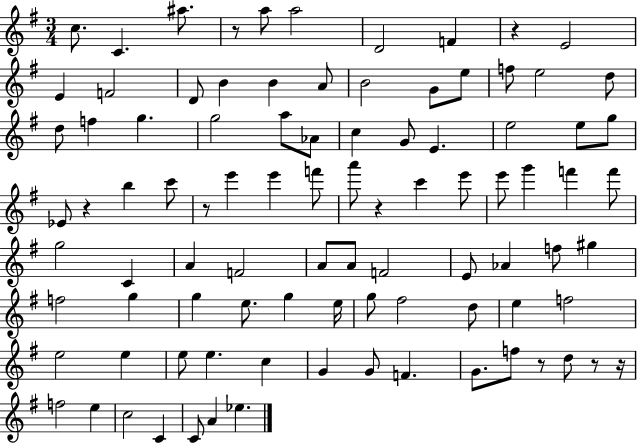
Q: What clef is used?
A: treble